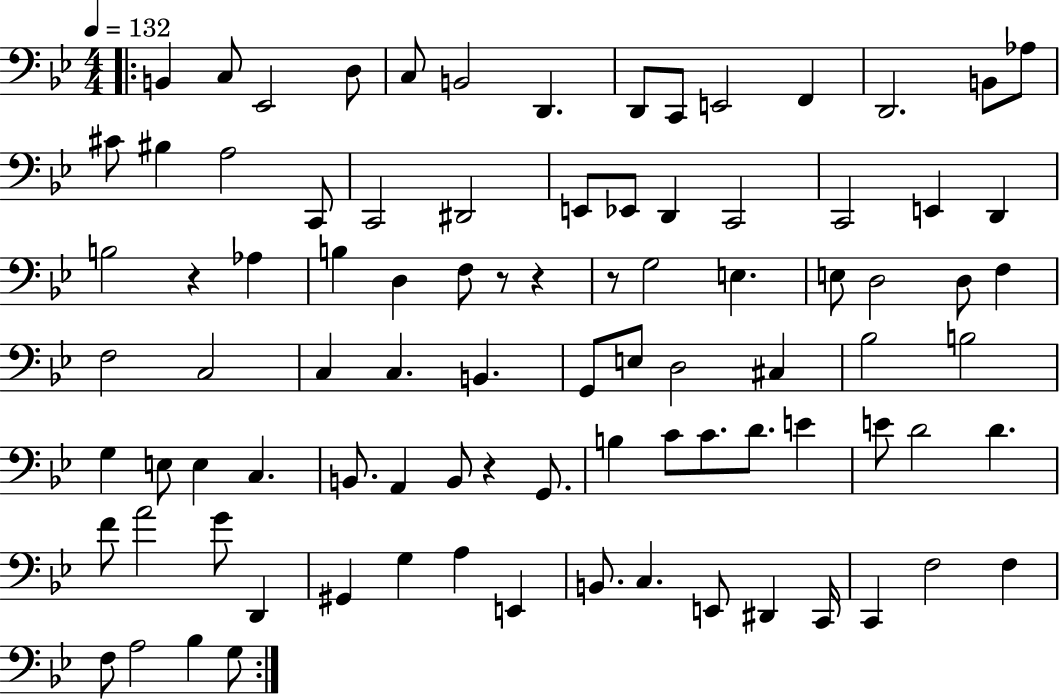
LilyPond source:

{
  \clef bass
  \numericTimeSignature
  \time 4/4
  \key bes \major
  \tempo 4 = 132
  \repeat volta 2 { \bar ".|:" b,4 c8 ees,2 d8 | c8 b,2 d,4. | d,8 c,8 e,2 f,4 | d,2. b,8 aes8 | \break cis'8 bis4 a2 c,8 | c,2 dis,2 | e,8 ees,8 d,4 c,2 | c,2 e,4 d,4 | \break b2 r4 aes4 | b4 d4 f8 r8 r4 | r8 g2 e4. | e8 d2 d8 f4 | \break f2 c2 | c4 c4. b,4. | g,8 e8 d2 cis4 | bes2 b2 | \break g4 e8 e4 c4. | b,8. a,4 b,8 r4 g,8. | b4 c'8 c'8. d'8. e'4 | e'8 d'2 d'4. | \break f'8 a'2 g'8 d,4 | gis,4 g4 a4 e,4 | b,8. c4. e,8 dis,4 c,16 | c,4 f2 f4 | \break f8 a2 bes4 g8 | }
}